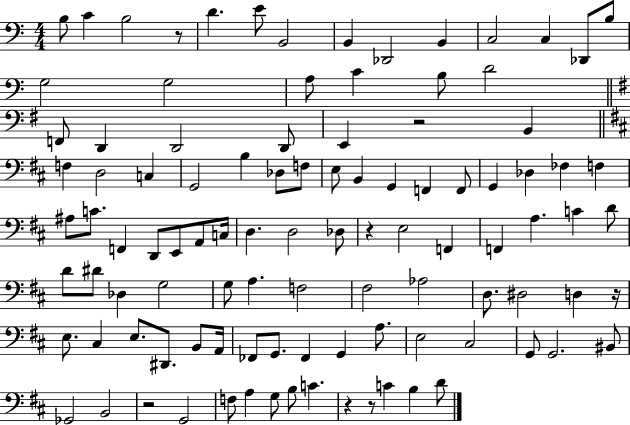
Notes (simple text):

B3/e C4/q B3/h R/e D4/q. E4/e B2/h B2/q Db2/h B2/q C3/h C3/q Db2/e B3/e G3/h G3/h A3/e C4/q B3/e D4/h F2/e D2/q D2/h D2/e E2/q R/h B2/q F3/q D3/h C3/q G2/h B3/q Db3/e F3/e E3/e B2/q G2/q F2/q F2/e G2/q Db3/q Fb3/q F3/q A#3/e C4/e. F2/q D2/e E2/e A2/e C3/s D3/q. D3/h Db3/e R/q E3/h F2/q F2/q A3/q. C4/q D4/e D4/e D#4/e Db3/q G3/h G3/e A3/q. F3/h F#3/h Ab3/h D3/e. D#3/h D3/q R/s E3/e. C#3/q E3/e. D#2/e. B2/e A2/s Fb2/e G2/e. Fb2/q G2/q A3/e. E3/h C#3/h G2/e G2/h. B#2/e Gb2/h B2/h R/h G2/h F3/e A3/q G3/e B3/e C4/q. R/q R/e C4/q B3/q D4/e